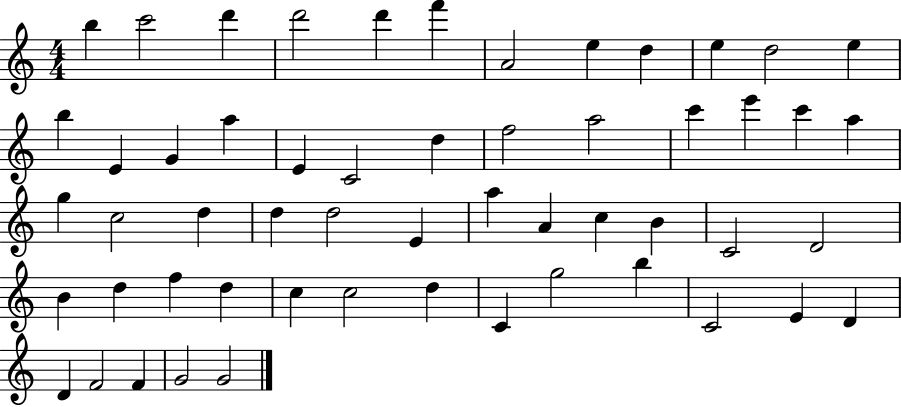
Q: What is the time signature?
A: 4/4